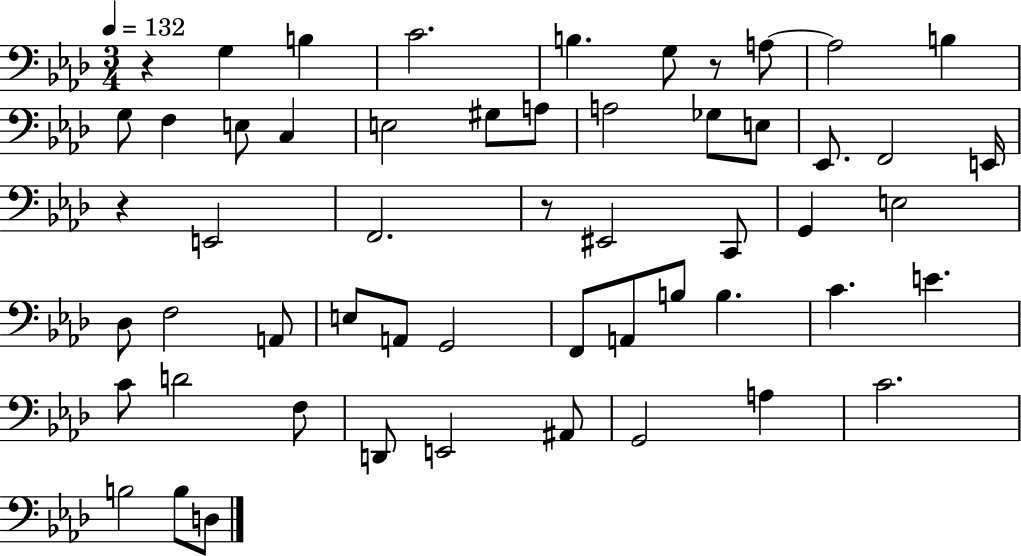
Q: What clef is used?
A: bass